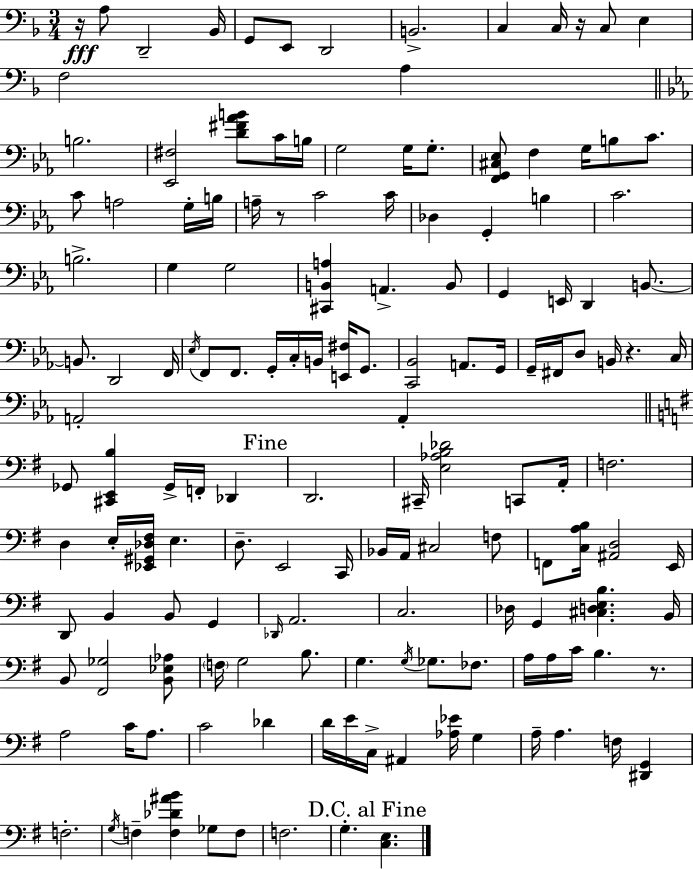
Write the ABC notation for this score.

X:1
T:
M:3/4
L:1/8
K:F clef=bass
!fff!z/2 A, !tenuto!D,,4 B,,/2 | G,, E,, D,,4 | !accent!=B,,6 | C,2 C,/2 z/2 C, E,2 |
F,4 A,2 ||
K:Eb clef=bass
=B,6 | [E,,^F,]4 [D^FA=B] C/2 =B,/2 | G,4 G,/2 .G,3/2 | [F,,G,,^C,E,] F,2 G,/2 =B, =C3/2 |
C =A,4 .G,/2 =B,/2 | !tenuto!=A,/2 z C4 C/2 | _D,2 .G,,2 =B,2 | C6 |
!accent!=B,6 | G,2 G,4 | [^C,,=B,,=A,]2 !accent!=A,,3 =B,, | G,,2 =E,,/2 D,,2 =B,,3/2- |
=B,,3/2 D,,4 F,,/2 | {/E,/2} F,, F,,3/2 .G,,/2 .C,/2 =B,,/2 [=E,,^F,]/2 G,,3/2 | [C,,B,,]4 =A,,3/2 G,,/2 | !tenuto!G,,/2 ^F,,/2 D, =B,,/2 z3 C,/2 |
.=A,,4 .=A,,2 ||
K:G clef=bass
_G,, [^C,,E,,B,]2 !accent!_G,,/2 .=F,,/2 _D,,2 "^Fine"| D,,6 | !tenuto!^C,,/2 [E,_A,B,_D]4 =C,, .=A,,/2 | =F,6 |
D,2 .E,/2 [_E,,^G,,_D,F,]/2 =E,3 | !tenuto!D,3/2 E,,4 C,,/2 | _B,,/2 A,,/2 ^C,4 =F, | =F,, [C,A,B,]/2 [^A,,D,]4 E,,/2 |
D,, B,,2 B,, G,,2 | {_D,,/2} A,,6 | C,6 | _D,/2 G,,2 [^C,=D,E,B,]3 B,,/2 |
B,, [F,,_G,]4 [B,,_E,_A,] | =F,/2 G,4 B,3/2 | G,3 {/G,/2} _G,3/2 _F,3/2 | A,/2 A,/2 C/2 B,3 z3/2 |
A,4 C/2 A,3/2 | C4 _D2 | D/2 E/2 !accent!C,/2 ^A,,2 [_A,_E]/2 G,2 | !tenuto!A,/2 A,3 =F,/2 [^D,,G,,]2 |
.=F,6 | {/G,/2} !tenuto!=F,2 [=F,_D^AB]2 _G, =F, | =F,6 | .G,3 [C,E,]3 "^D.C. al Fine"|]